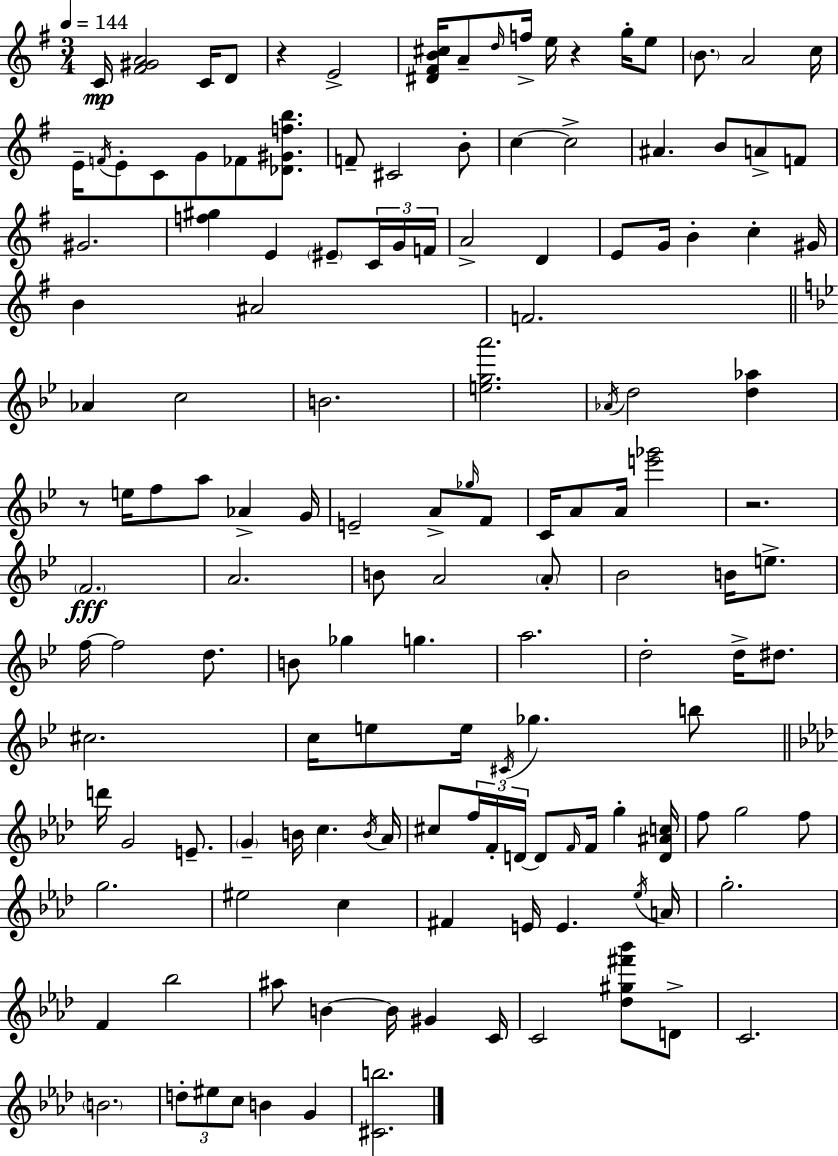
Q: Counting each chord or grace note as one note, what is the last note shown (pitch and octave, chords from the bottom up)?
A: [C#4,B5]